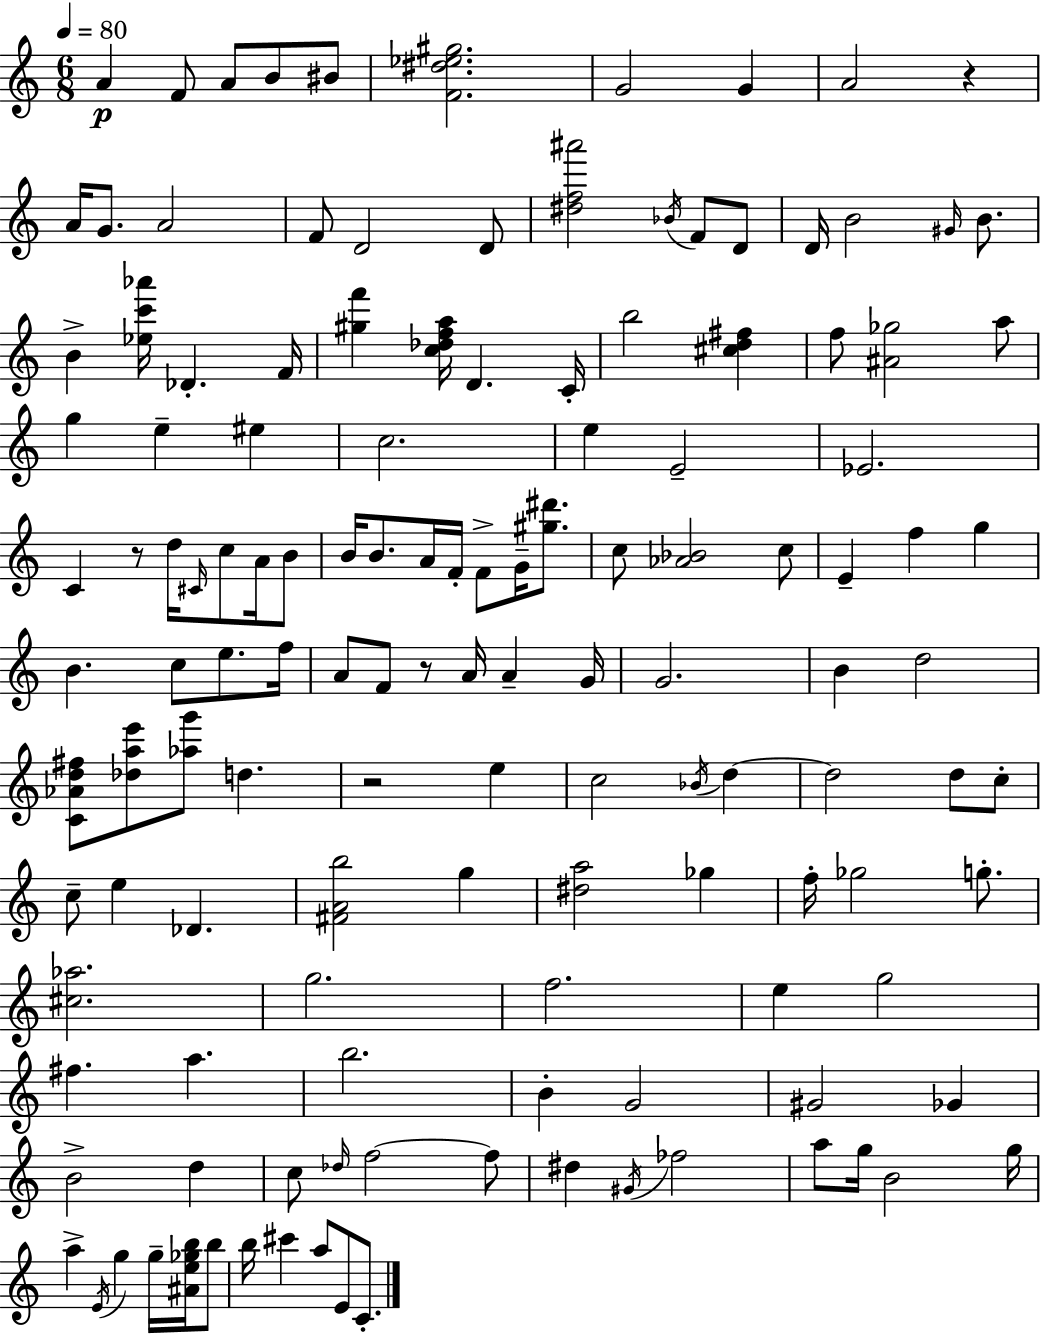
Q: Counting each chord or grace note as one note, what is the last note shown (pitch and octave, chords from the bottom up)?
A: C4